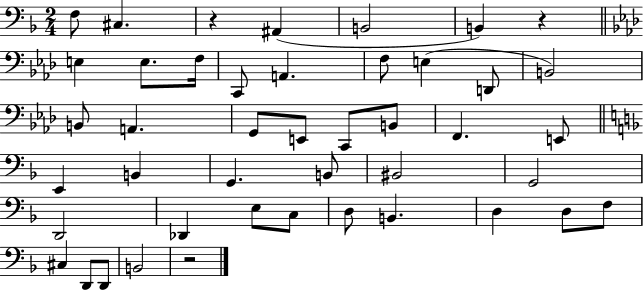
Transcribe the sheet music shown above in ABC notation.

X:1
T:
M:2/4
L:1/8
K:F clef=bass
F, ^C,3 | z2 (^A,,2 | =B,,4 | =B,,2) z2 ||
K:Fm clef=bass
=E,2 =E,3/2 F,/2 | C,, =A,,3 | F, (=E,2 =D,, | =B,,4) |
=B,, =A,,3 | G,, =E,, C,, =B,, | F,,3 =E,, ||
K:Dm clef=bass
E,,2 =B,,2 | G,,3 =B,, | ^B,,4 | G,,4 |
D,,4 | _D,,2 E, C, | D, =B,,3 | D,2 D, F, |
^C,2 D,, D,, | =B,,4 | z4 |]